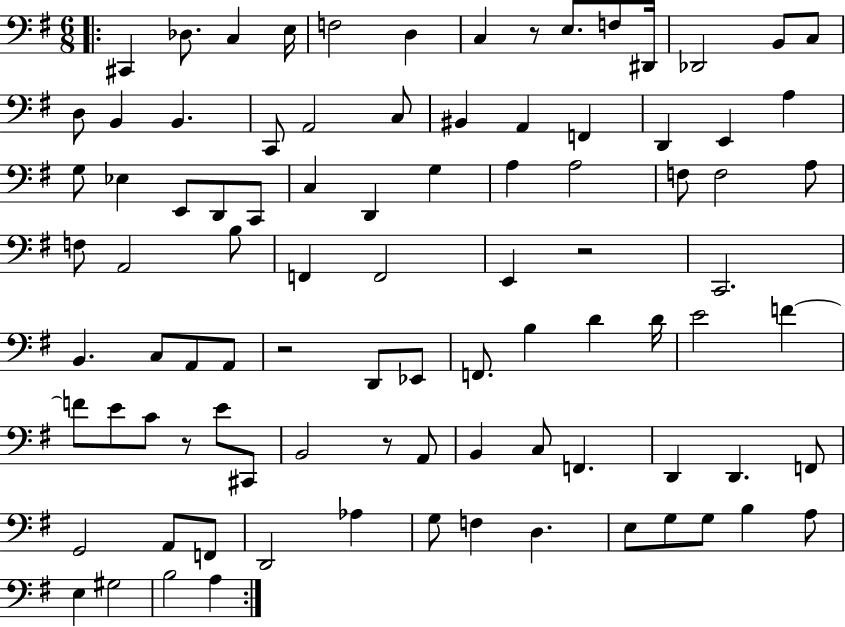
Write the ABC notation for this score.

X:1
T:
M:6/8
L:1/8
K:G clef=bass
|: ^C,,2 _D,3/2 =C,2 E,/2 | =F,4 D,2 | C,2 z E,3/2 =F, ^D,,/2 | _D,,4 B,, C, |
D, B,,2 B,,3 | C,, A,,4 C, | ^B,,2 A,,2 =F,,2 | D,,2 E,,2 A,2 |
G, _E,2 =E,, D,, C,, | C,2 D,,2 G,2 | A,2 A,4 | =F, =F,4 A, |
=F, A,,4 B, | =F,,2 =F,,4 | E,,2 z4 | C,,6 |
B,,3 C, A,, A,, | z4 D,, _E,, | =F,,3/2 B,2 D2 D/2 | E4 =F2- |
=F E C z E ^C,, | B,,4 z A,, | B,,2 C, =F,,3 | D,,2 D,,3 =F,, |
G,,4 A,, =F,, | D,,4 _A,2 | G, =F,2 D,3 | E, G, G, B,2 A, |
E,2 ^G,4 | B,4 A,2 :|